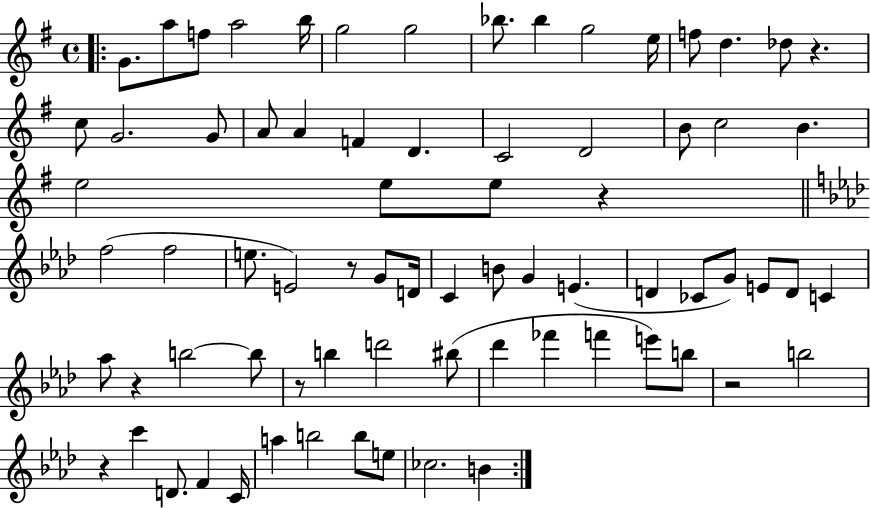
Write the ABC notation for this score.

X:1
T:
M:C
L:1/8
K:G
|: G3/2 a =f a4 b/2 | g4 g4 | _b3/2 _b2 g4 e/2 | =f d3 _d z3 |
c G6 G | A A2 =F2 D3 | C4 D4 | B c4 B3 |
e4 e e z2 ||
K:Ab
(f4 f4 | =e3/2 =E4) z G =D/2 | C2 =B G2 (=E3 | =D2 _C G) =E =D =C2 |
a z2 =b4- =b | z =b2 =d'4 (^b | d'2 _f'2 =f'2 =e') =b | z4 =b4 |
z2 c'2 =D3/2 F2 C/2 | =a2 =b4 =b =e | _c6 =B2 :|